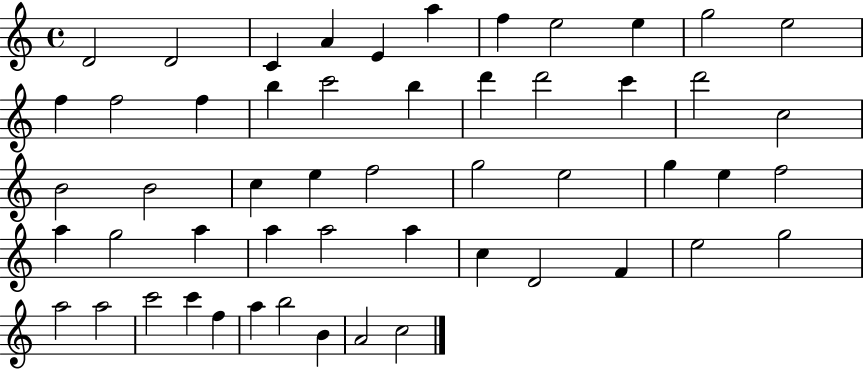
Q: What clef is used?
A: treble